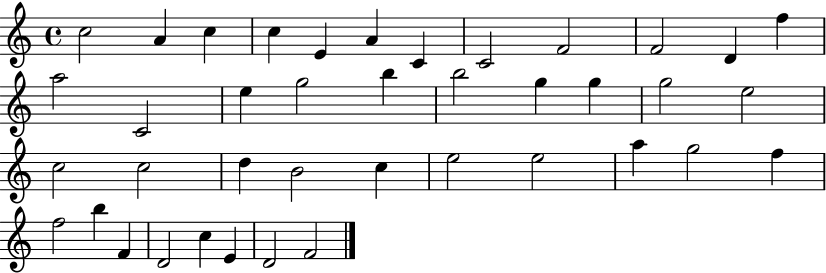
{
  \clef treble
  \time 4/4
  \defaultTimeSignature
  \key c \major
  c''2 a'4 c''4 | c''4 e'4 a'4 c'4 | c'2 f'2 | f'2 d'4 f''4 | \break a''2 c'2 | e''4 g''2 b''4 | b''2 g''4 g''4 | g''2 e''2 | \break c''2 c''2 | d''4 b'2 c''4 | e''2 e''2 | a''4 g''2 f''4 | \break f''2 b''4 f'4 | d'2 c''4 e'4 | d'2 f'2 | \bar "|."
}